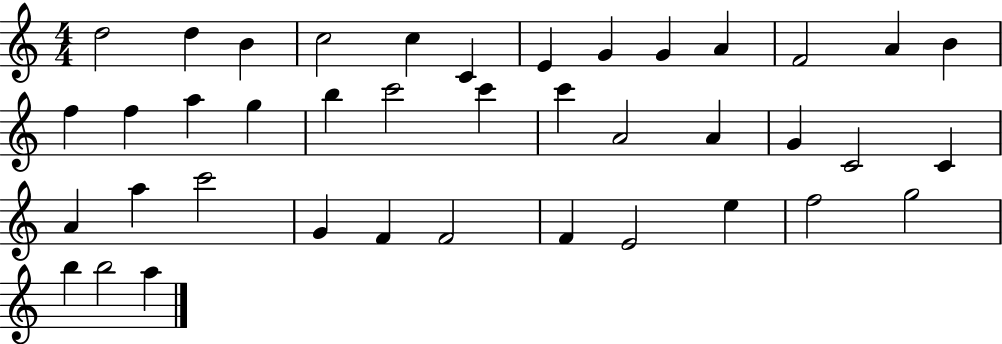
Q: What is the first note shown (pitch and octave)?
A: D5